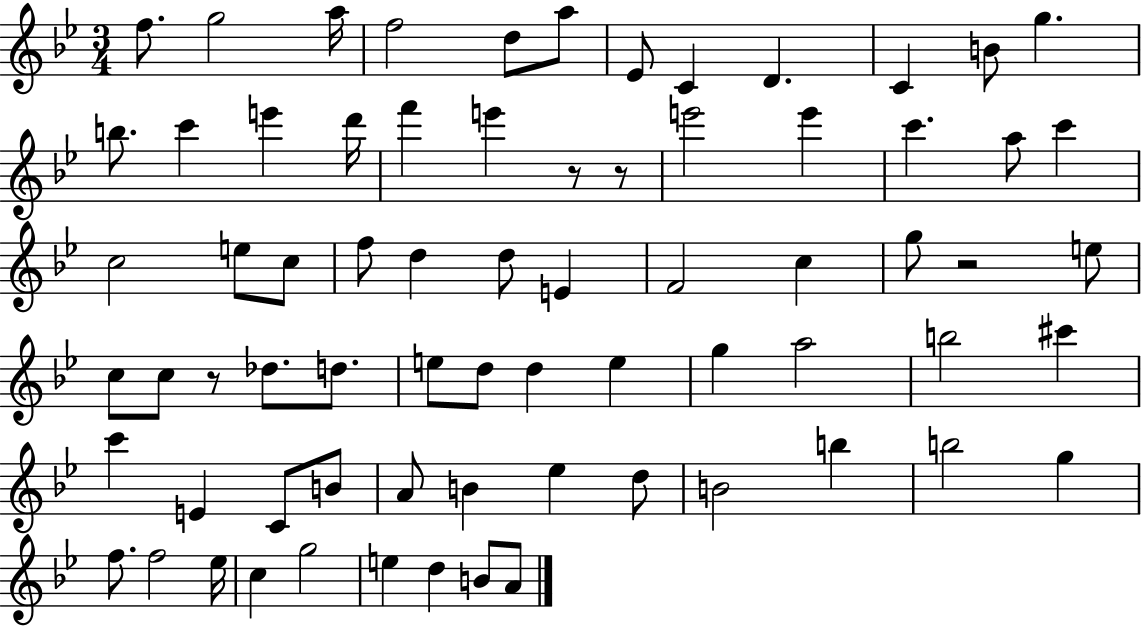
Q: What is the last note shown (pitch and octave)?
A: A4